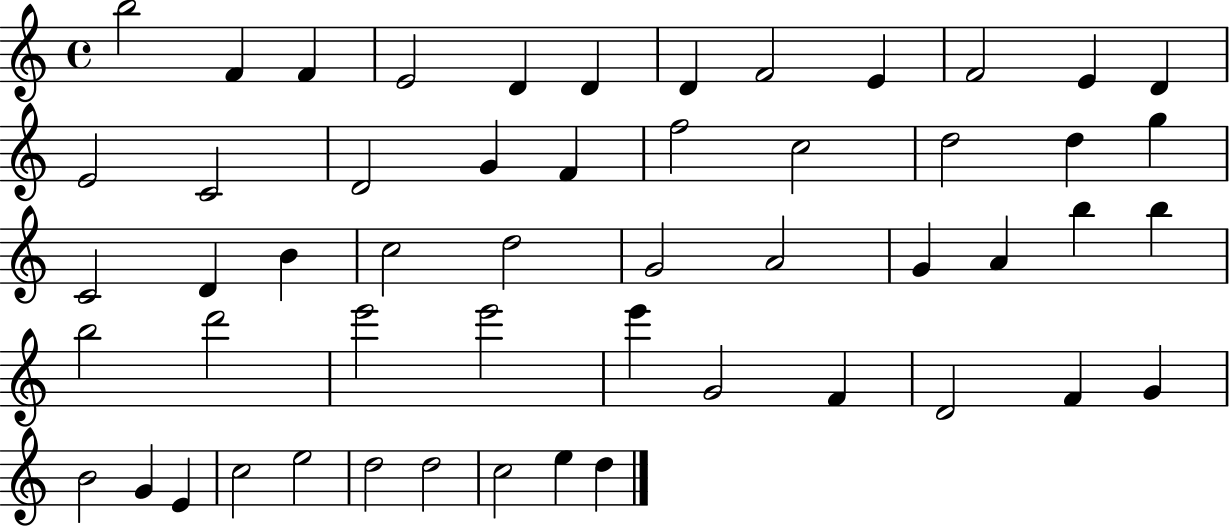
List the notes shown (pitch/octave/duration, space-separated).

B5/h F4/q F4/q E4/h D4/q D4/q D4/q F4/h E4/q F4/h E4/q D4/q E4/h C4/h D4/h G4/q F4/q F5/h C5/h D5/h D5/q G5/q C4/h D4/q B4/q C5/h D5/h G4/h A4/h G4/q A4/q B5/q B5/q B5/h D6/h E6/h E6/h E6/q G4/h F4/q D4/h F4/q G4/q B4/h G4/q E4/q C5/h E5/h D5/h D5/h C5/h E5/q D5/q